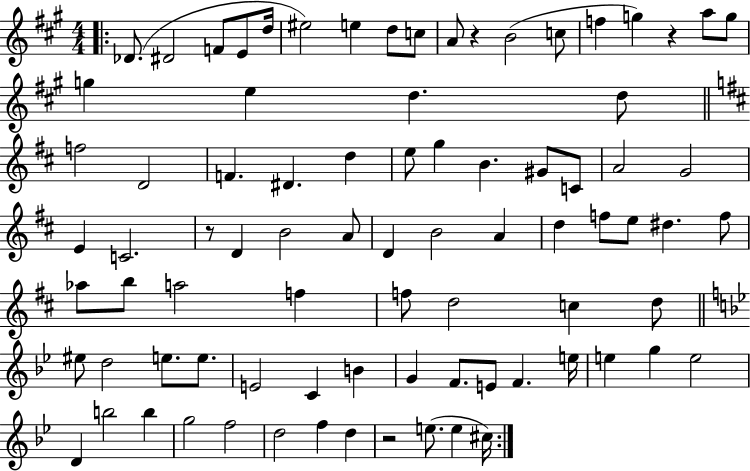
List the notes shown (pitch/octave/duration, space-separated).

Db4/e. D#4/h F4/e E4/e D5/s E#5/h E5/q D5/e C5/e A4/e R/q B4/h C5/e F5/q G5/q R/q A5/e G5/e G5/q E5/q D5/q. D5/e F5/h D4/h F4/q. D#4/q. D5/q E5/e G5/q B4/q. G#4/e C4/e A4/h G4/h E4/q C4/h. R/e D4/q B4/h A4/e D4/q B4/h A4/q D5/q F5/e E5/e D#5/q. F5/e Ab5/e B5/e A5/h F5/q F5/e D5/h C5/q D5/e E#5/e D5/h E5/e. E5/e. E4/h C4/q B4/q G4/q F4/e. E4/e F4/q. E5/s E5/q G5/q E5/h D4/q B5/h B5/q G5/h F5/h D5/h F5/q D5/q R/h E5/e. E5/q C#5/s